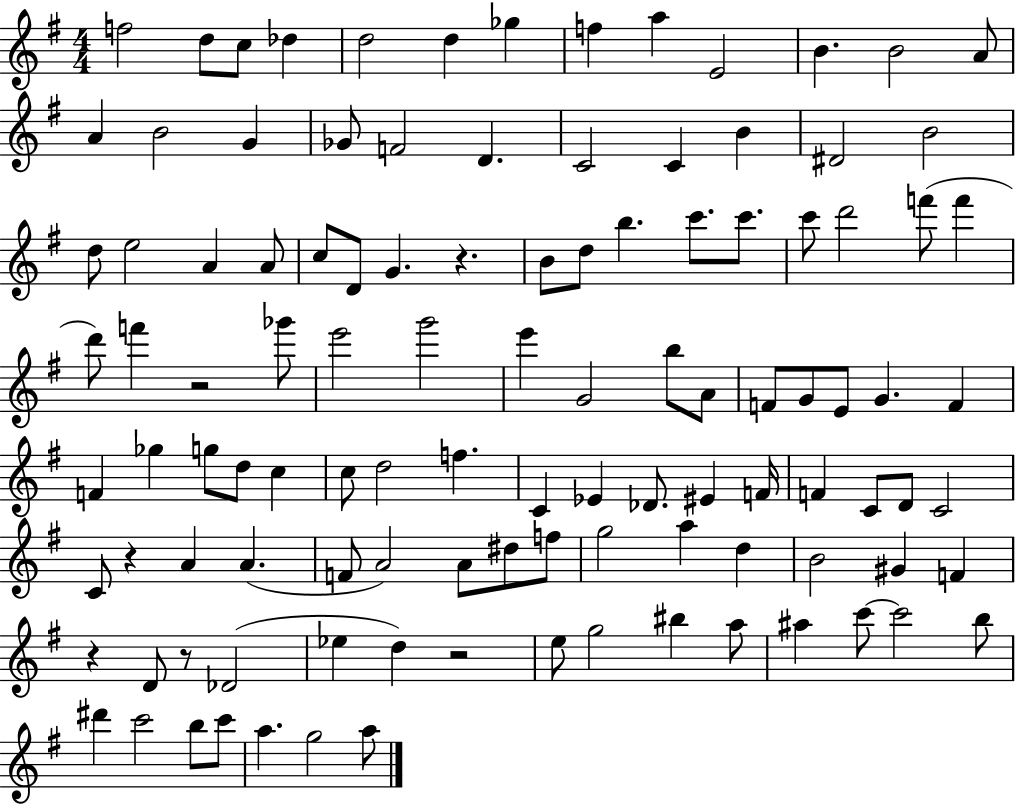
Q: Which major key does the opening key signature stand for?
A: G major